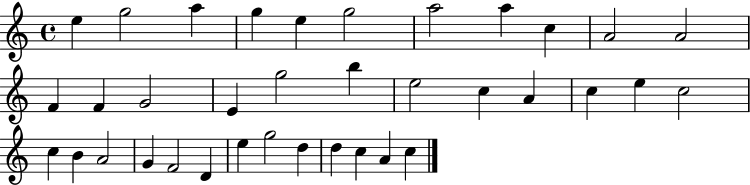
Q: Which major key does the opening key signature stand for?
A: C major